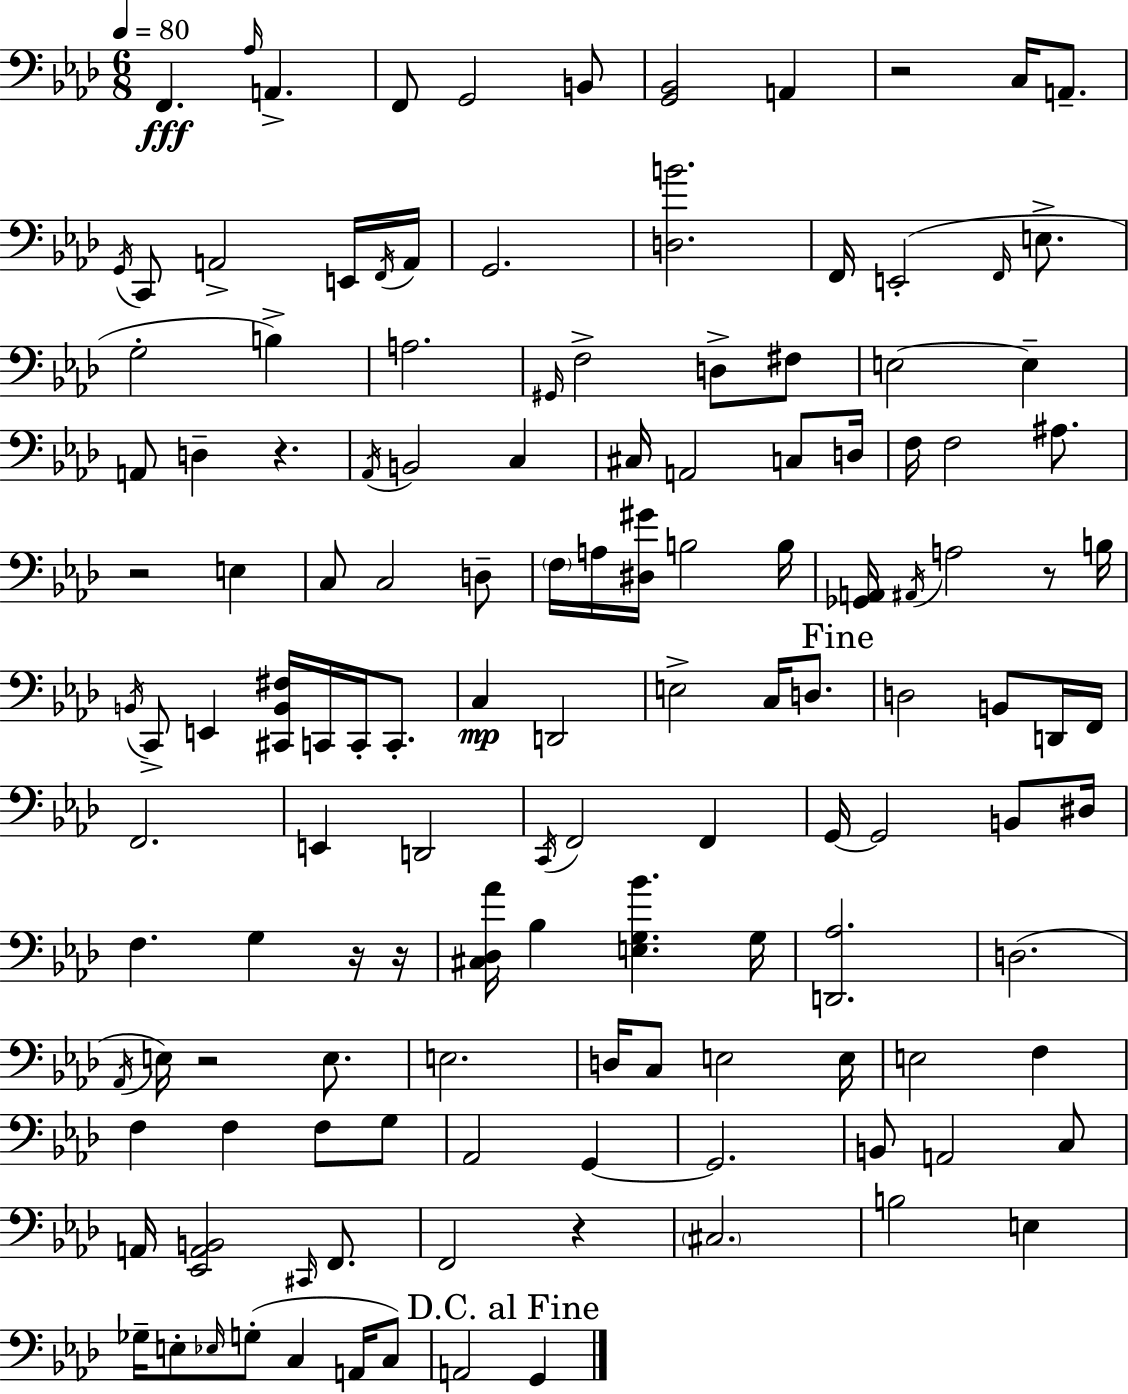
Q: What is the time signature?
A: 6/8